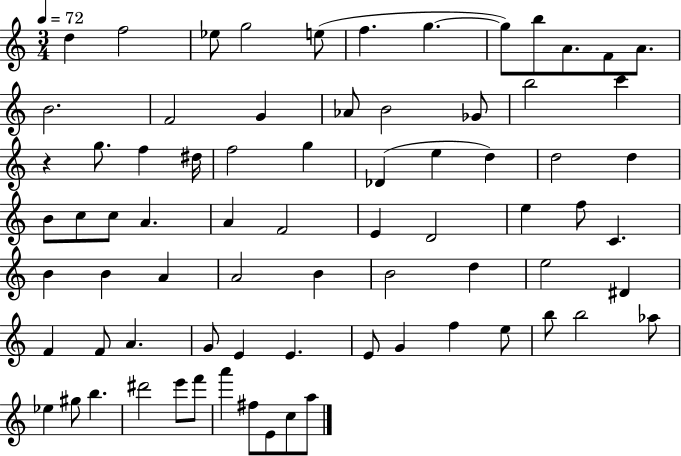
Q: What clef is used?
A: treble